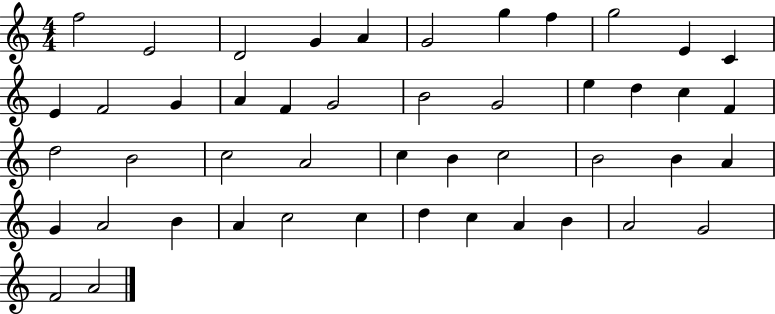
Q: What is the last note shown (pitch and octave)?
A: A4